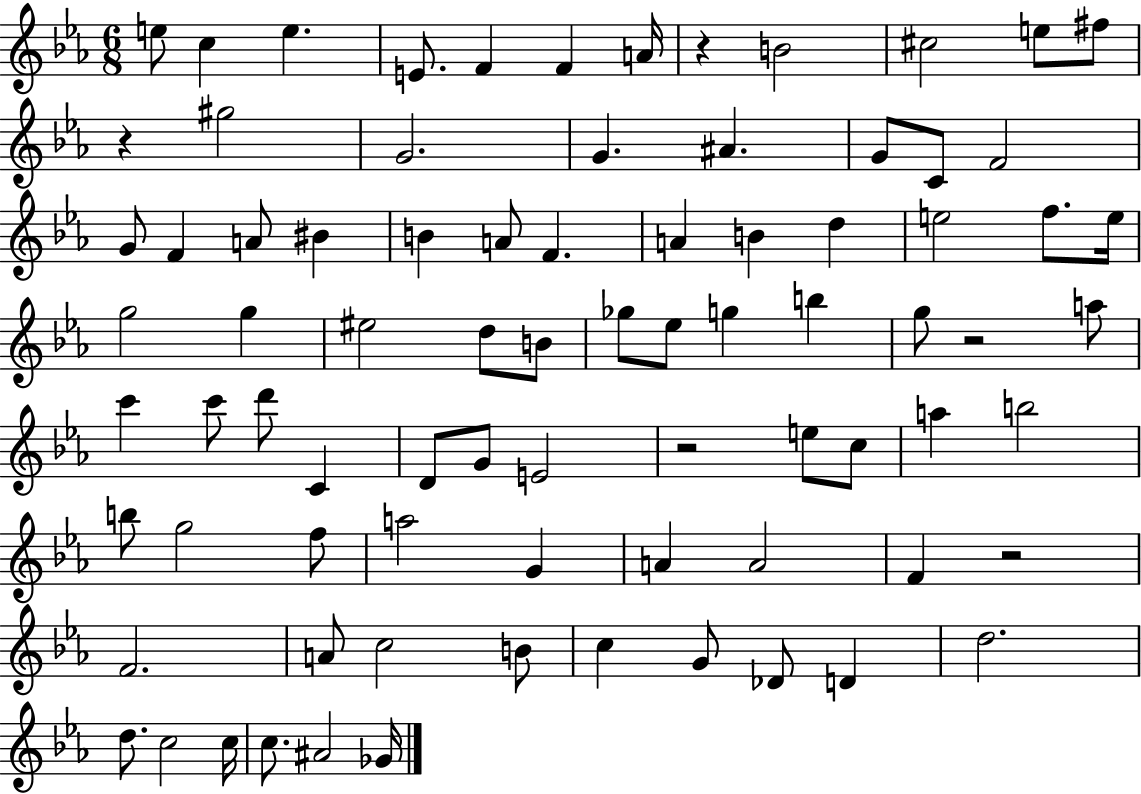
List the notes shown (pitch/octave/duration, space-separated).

E5/e C5/q E5/q. E4/e. F4/q F4/q A4/s R/q B4/h C#5/h E5/e F#5/e R/q G#5/h G4/h. G4/q. A#4/q. G4/e C4/e F4/h G4/e F4/q A4/e B#4/q B4/q A4/e F4/q. A4/q B4/q D5/q E5/h F5/e. E5/s G5/h G5/q E#5/h D5/e B4/e Gb5/e Eb5/e G5/q B5/q G5/e R/h A5/e C6/q C6/e D6/e C4/q D4/e G4/e E4/h R/h E5/e C5/e A5/q B5/h B5/e G5/h F5/e A5/h G4/q A4/q A4/h F4/q R/h F4/h. A4/e C5/h B4/e C5/q G4/e Db4/e D4/q D5/h. D5/e. C5/h C5/s C5/e. A#4/h Gb4/s